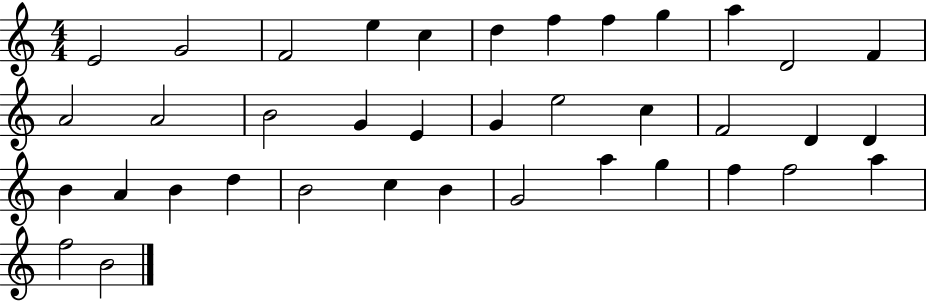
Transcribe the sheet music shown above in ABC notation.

X:1
T:
M:4/4
L:1/8
K:C
E4 G4 | F4 e2 c2 | d2 f2 f2 g2 | a2 D4 F2 |
A4 A4 | B4 G2 E2 | G2 e4 c2 | F4 D2 D2 |
B2 A2 B2 d2 | B4 c2 B2 | G4 a2 g2 | f2 f4 a2 |
f4 B4 |]